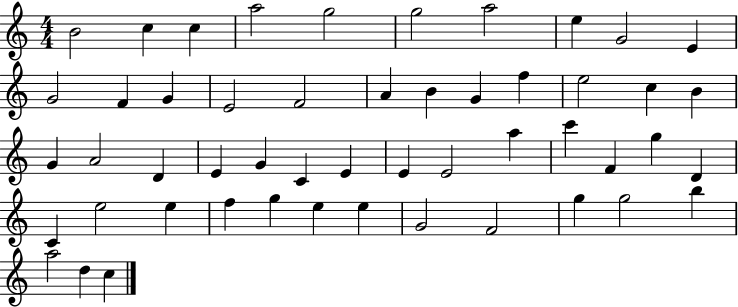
B4/h C5/q C5/q A5/h G5/h G5/h A5/h E5/q G4/h E4/q G4/h F4/q G4/q E4/h F4/h A4/q B4/q G4/q F5/q E5/h C5/q B4/q G4/q A4/h D4/q E4/q G4/q C4/q E4/q E4/q E4/h A5/q C6/q F4/q G5/q D4/q C4/q E5/h E5/q F5/q G5/q E5/q E5/q G4/h F4/h G5/q G5/h B5/q A5/h D5/q C5/q